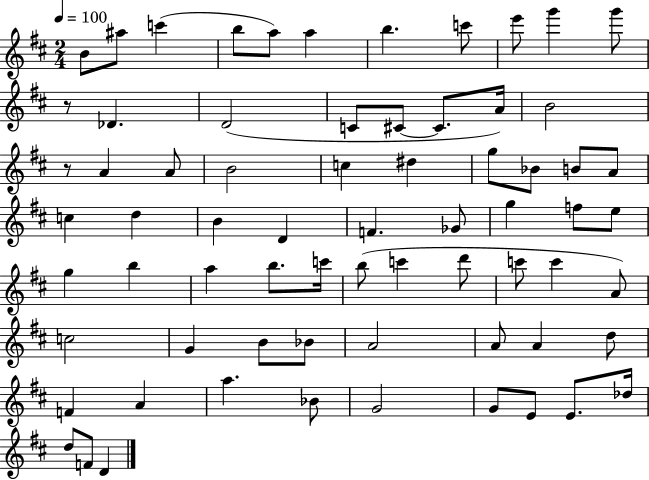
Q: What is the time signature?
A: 2/4